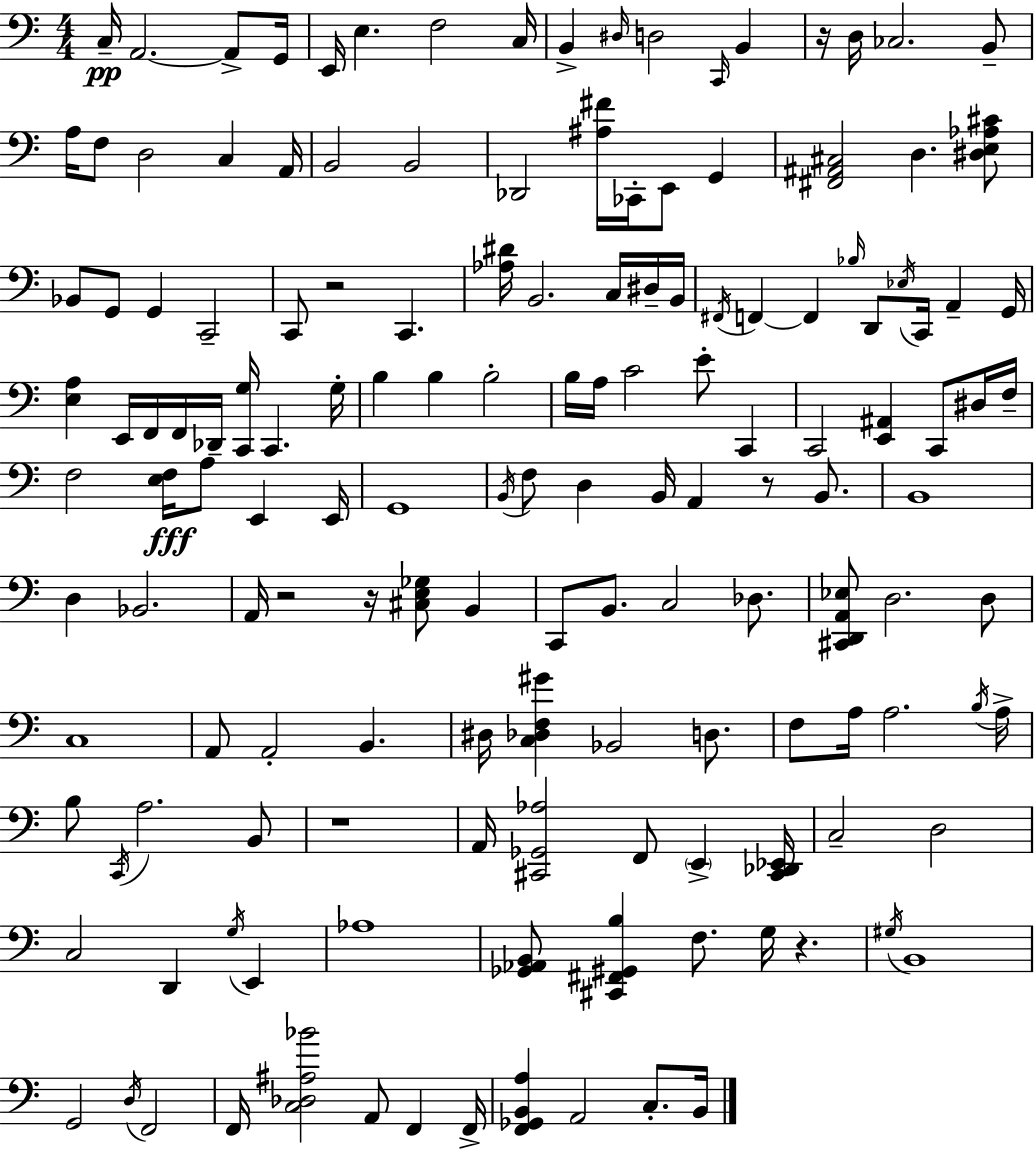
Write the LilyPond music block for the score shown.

{
  \clef bass
  \numericTimeSignature
  \time 4/4
  \key a \minor
  c16--\pp a,2.~ a,8-> g,16 | e,16 e4. f2 c16 | b,4-> \grace { dis16 } d2 \grace { c,16 } b,4 | r16 d16 ces2. b,8-- | \break a16 f8 d2 c4 a,16 | b,2 b,2 | des,2 <ais fis'>16 ces,16-. e,8 g,4 | <fis, ais, cis>2 d4. <dis e aes cis'>8 | \break bes,8 g,8 g,4 c,2-- | c,8 r2 c,4. | <aes dis'>16 b,2. c16 dis16-- b,16 | \acciaccatura { fis,16 } f,4~ f,4 \grace { bes16 } d,8 \acciaccatura { ees16 } c,16 a,4-- g,16 | \break <e a>4 e,16 f,16 f,16 des,16-- <c, g>16 c,4. g16-. | b4 b4 b2-. | b16 a16 c'2 e'8-. c,4 | c,2 <e, ais,>4 c,8 dis16 f16-- | \break f2 <e f>16\fff a8 e,4 e,16 | g,1 | \acciaccatura { b,16 } f8 d4 b,16 a,4 r8 b,8. | b,1 | \break d4 bes,2. | a,16 r2 r16 <cis e ges>8 b,4 | c,8 b,8. c2 des8. | <cis, d, a, ees>8 d2. d8 | \break c1 | a,8 a,2-. b,4. | dis16 <c des f gis'>4 bes,2 d8. | f8 a16 a2. \acciaccatura { b16 } a16-> | \break b8 \acciaccatura { c,16 } a2. b,8 | r1 | a,16 <cis, ges, aes>2 f,8 \parenthesize e,4-> <cis, des, ees,>16 | c2-- d2 | \break c2 d,4 \acciaccatura { g16 } e,4 | aes1 | <ges, aes, b,>8 <cis, fis, gis, b>4 f8. g16 r4. | \acciaccatura { gis16 } b,1 | \break g,2 \acciaccatura { d16 } f,2 | f,16 <c des ais bes'>2 a,8 f,4 f,16-> | <f, ges, b, a>4 a,2 c8.-. b,16 | \bar "|."
}